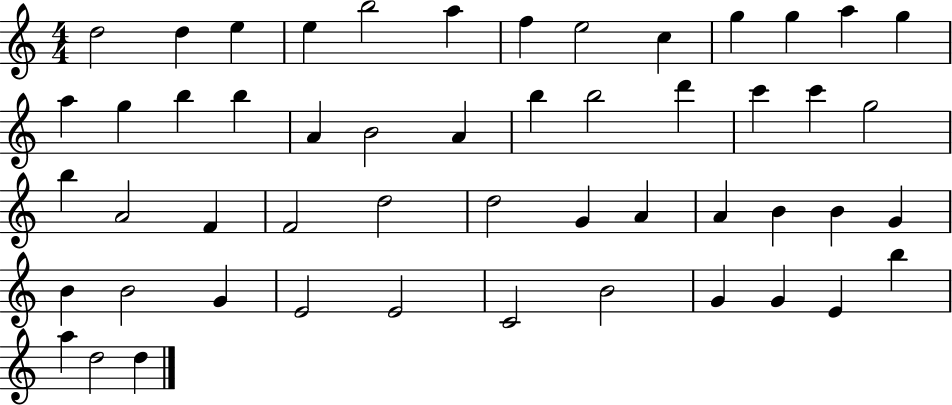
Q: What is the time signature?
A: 4/4